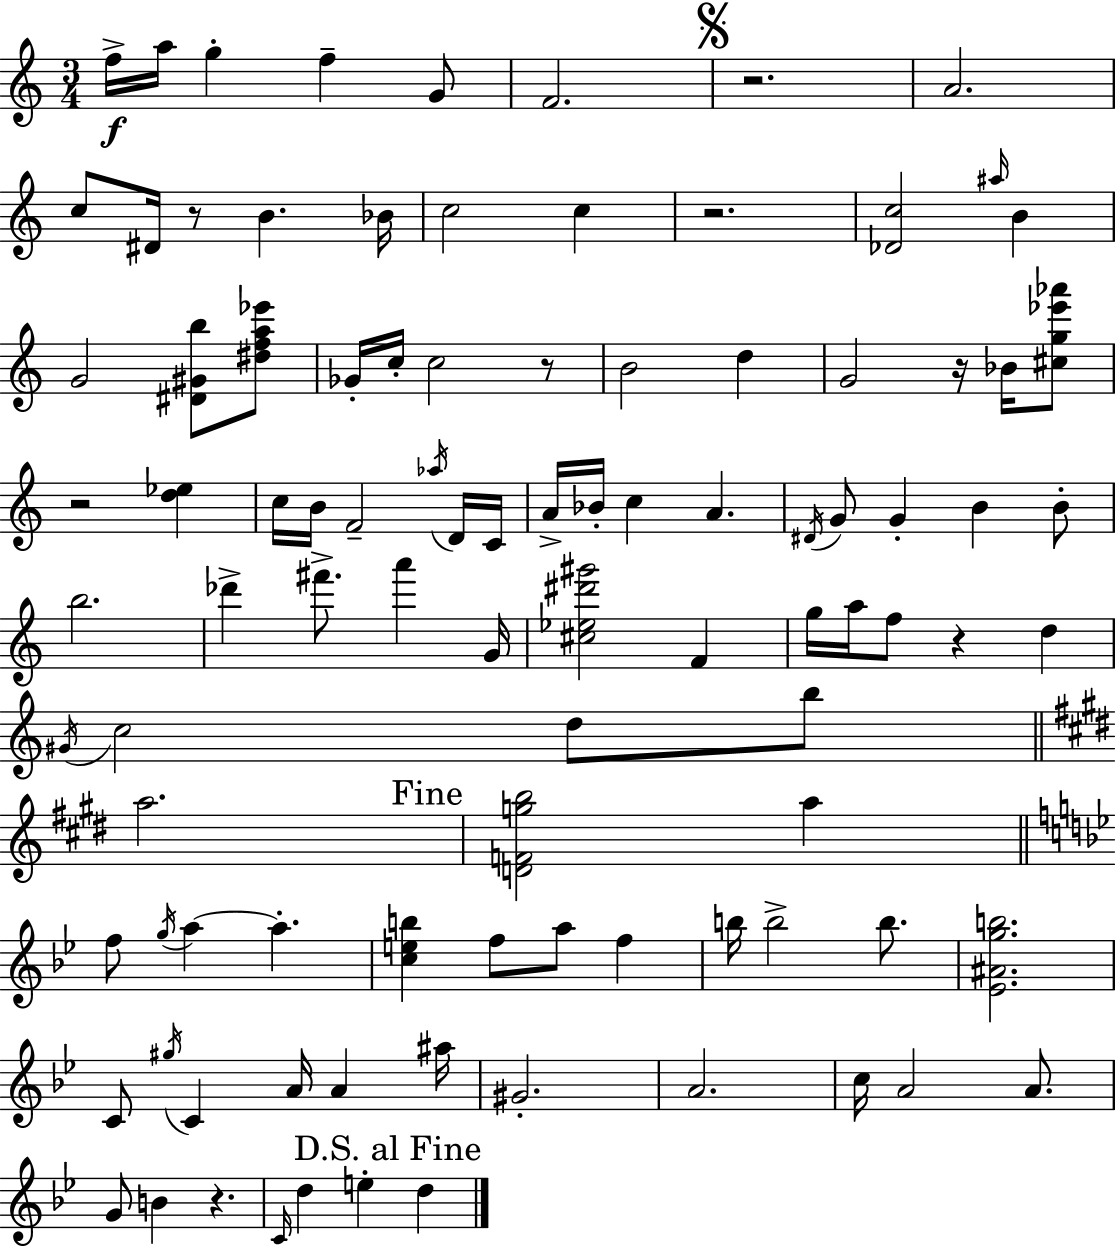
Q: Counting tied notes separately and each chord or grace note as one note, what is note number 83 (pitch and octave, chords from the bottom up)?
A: A4